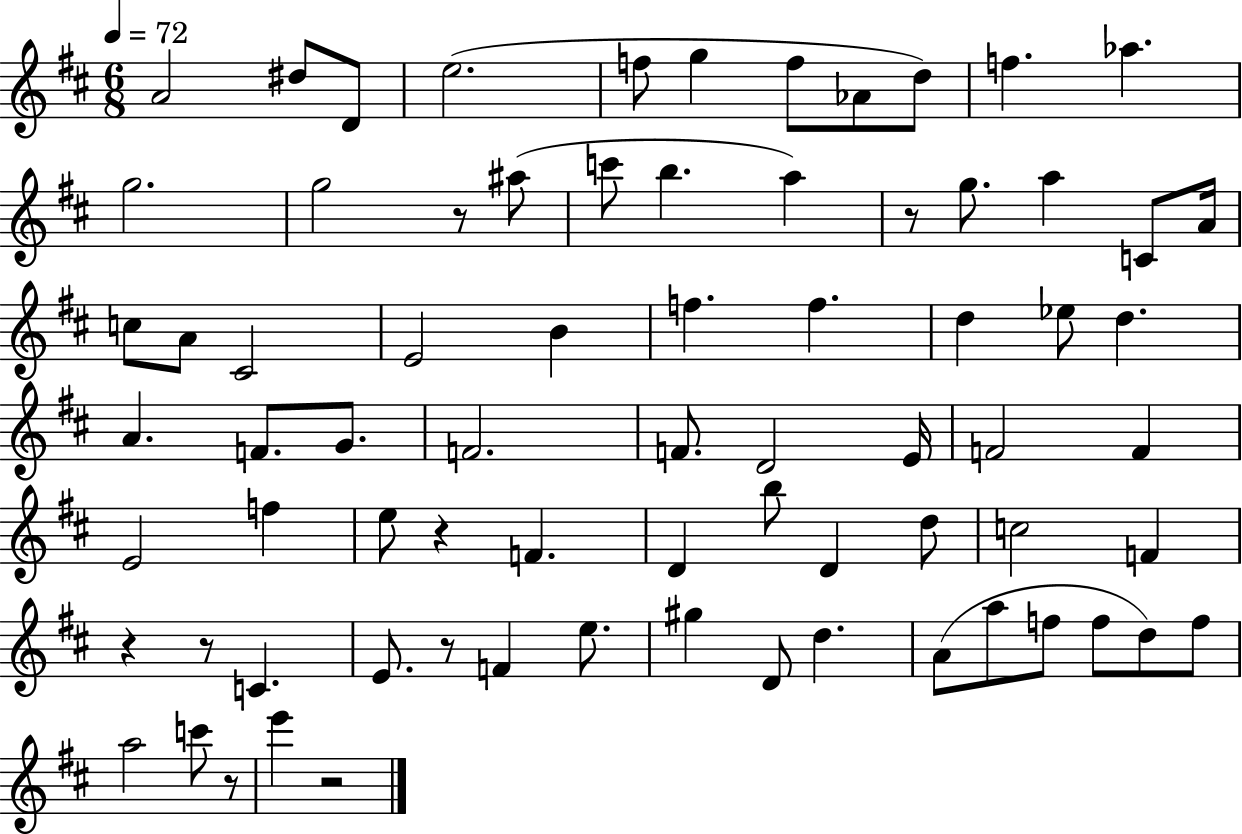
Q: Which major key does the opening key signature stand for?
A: D major